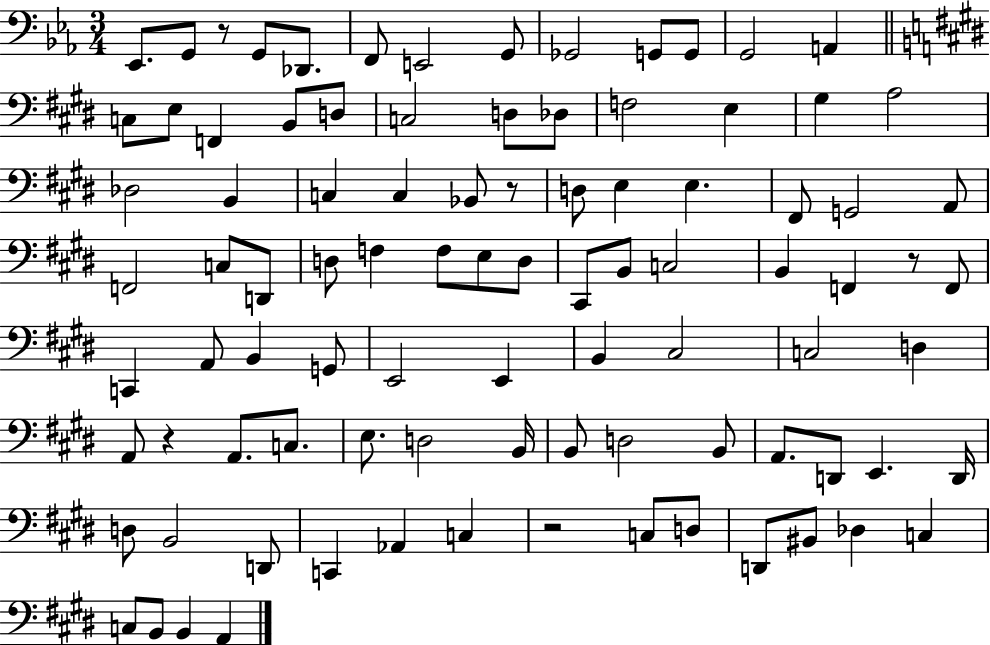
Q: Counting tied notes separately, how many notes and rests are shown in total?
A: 93